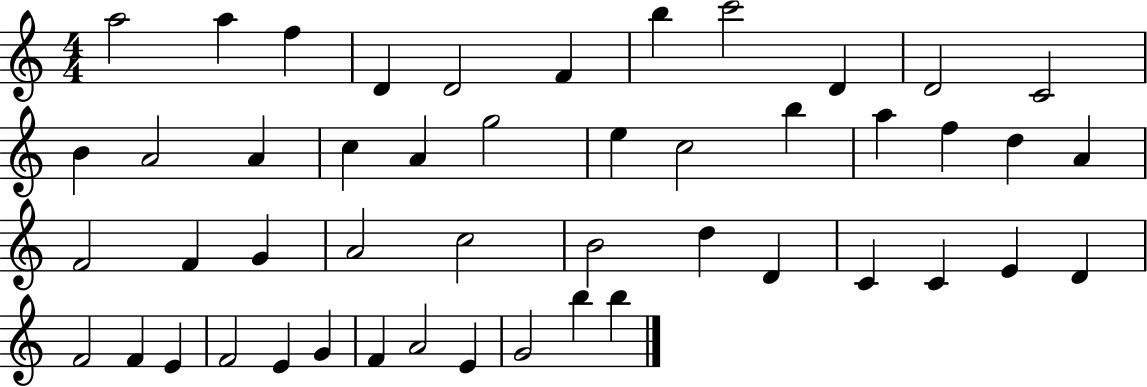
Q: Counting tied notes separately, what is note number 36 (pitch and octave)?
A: D4